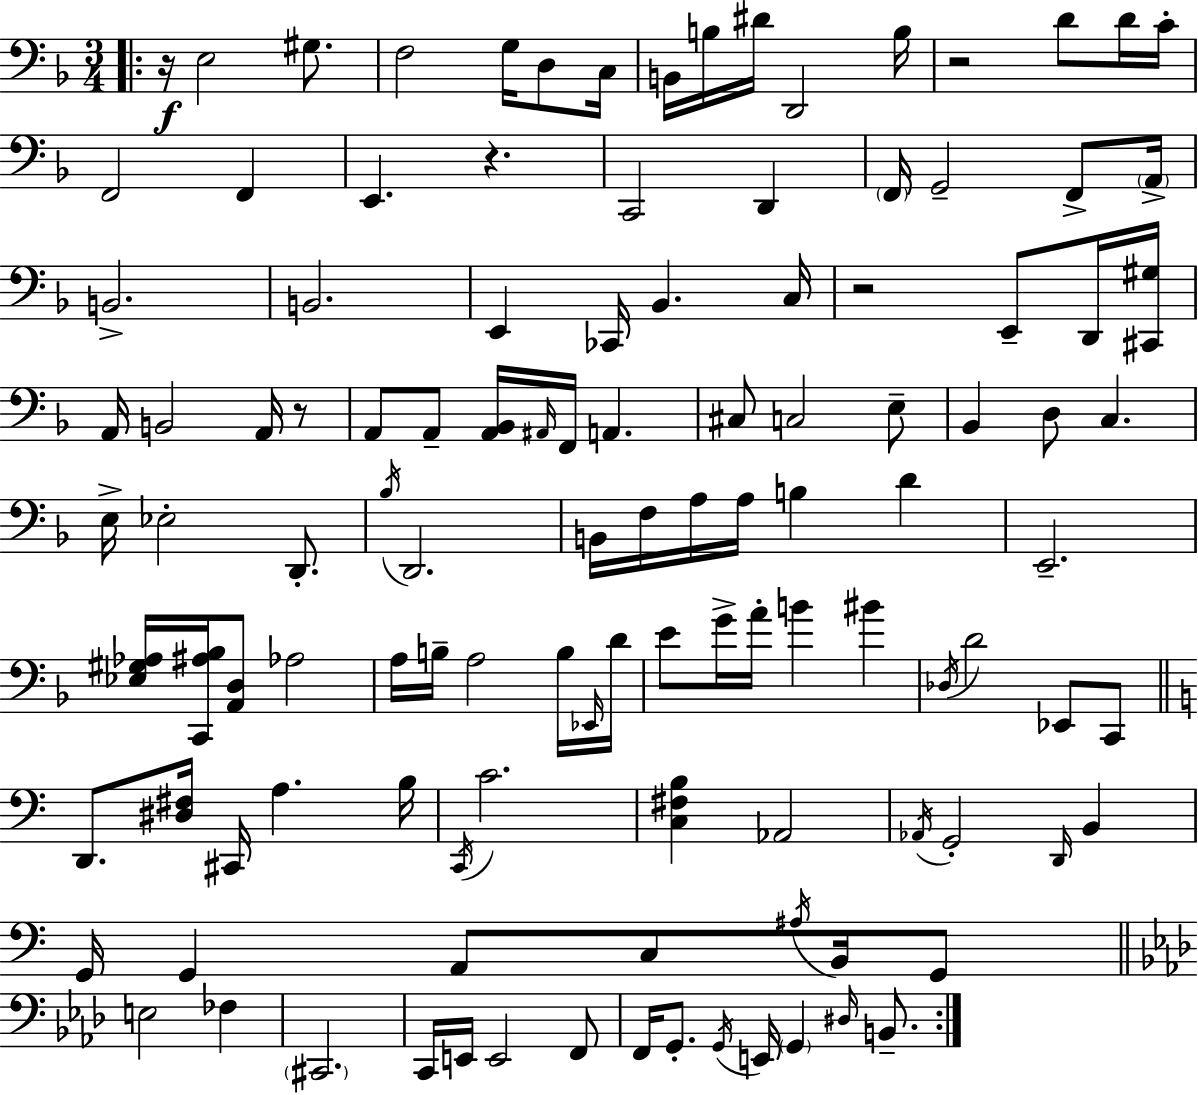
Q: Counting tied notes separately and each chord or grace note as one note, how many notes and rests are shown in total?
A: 117